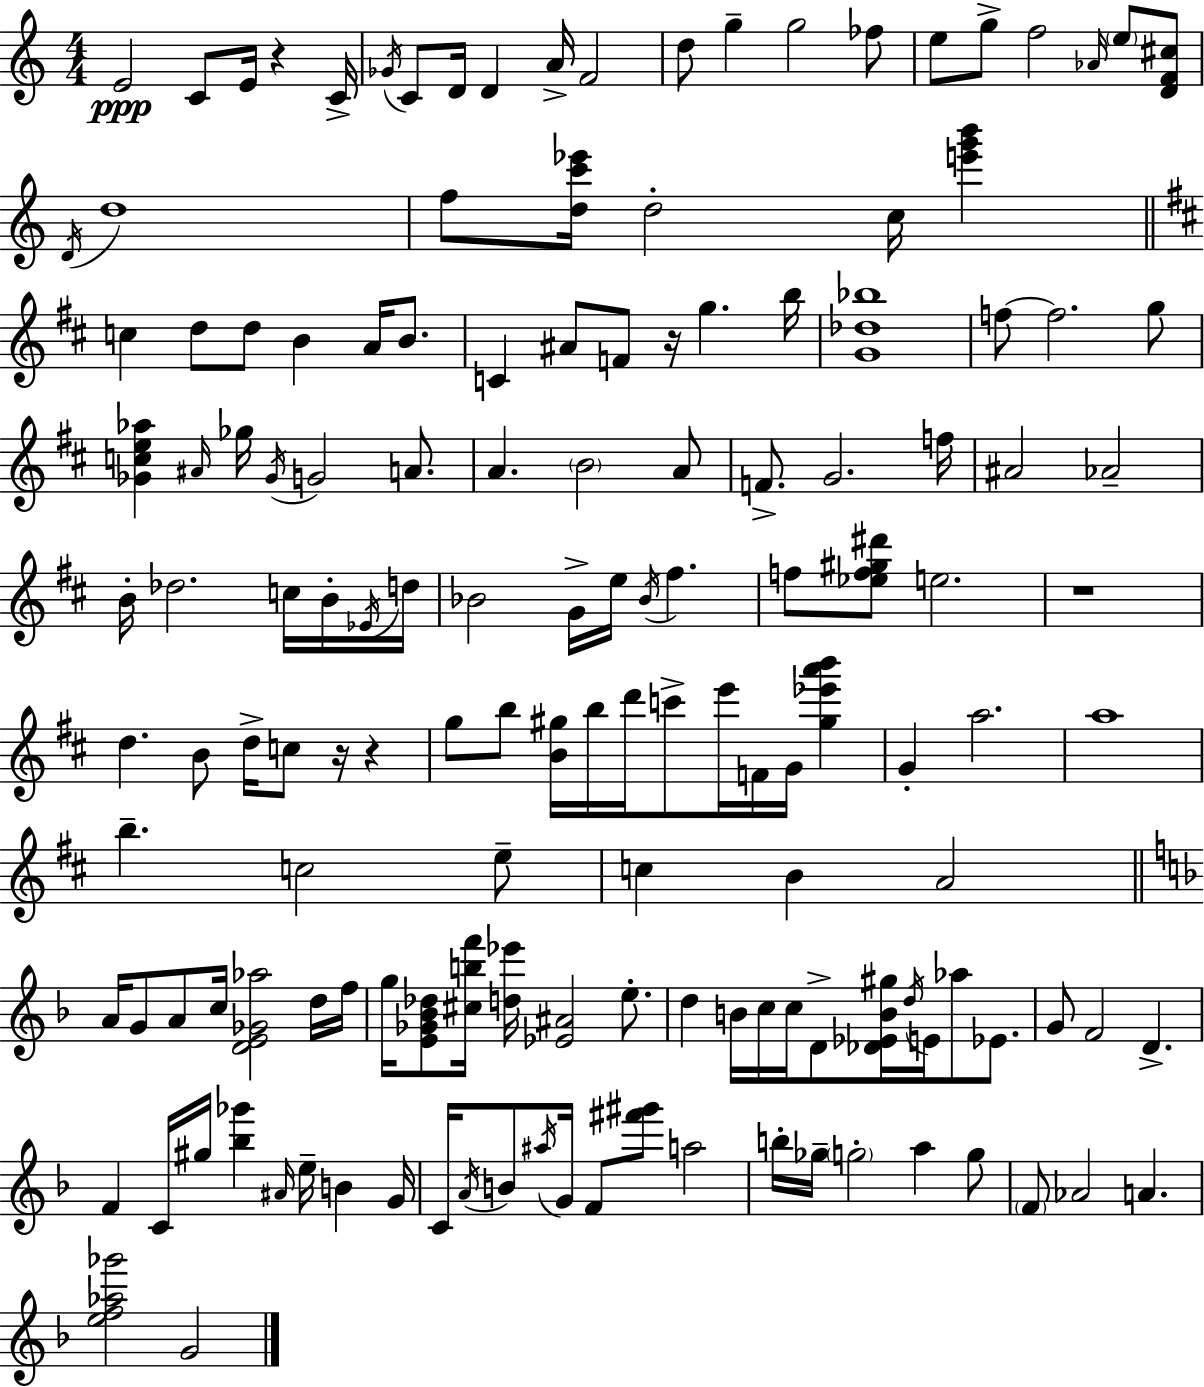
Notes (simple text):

E4/h C4/e E4/s R/q C4/s {Gb4/s} C4/e D4/s D4/q A4/s F4/h D5/e G5/q G5/h Fb5/e E5/e G5/e F5/h {Ab4/s} E5/e [D4,F4,C#5]/e {D4/s} D5/w F5/e [D5,C6,Eb6]/s D5/h C5/s [E6,G6,B6]/q C5/q D5/e D5/e B4/q A4/s B4/e. C4/q A#4/e F4/e R/s G5/q. B5/s [G4,Db5,Bb5]/w F5/e F5/h. G5/e [Gb4,C5,E5,Ab5]/q {A#4/s} Gb5/s {Gb4/s} G4/h A4/e. A4/q. B4/h A4/e F4/e. G4/h. F5/s A#4/h Ab4/h B4/s Db5/h. C5/s B4/s {Eb4/s} D5/s Bb4/h G4/s E5/s {Bb4/s} F#5/q. F5/e [Eb5,F5,G#5,D#6]/e E5/h. R/w D5/q. B4/e D5/s C5/e R/s R/q G5/e B5/e [B4,G#5]/s B5/s D6/s C6/e E6/s F4/s G4/s [G#5,Eb6,A6,B6]/q G4/q A5/h. A5/w B5/q. C5/h E5/e C5/q B4/q A4/h A4/s G4/e A4/e C5/s [D4,E4,Gb4,Ab5]/h D5/s F5/s G5/s [E4,Gb4,Bb4,Db5]/e [C#5,B5,F6]/s [D5,Eb6]/s [Eb4,A#4]/h E5/e. D5/q B4/s C5/s C5/s D4/e [Db4,Eb4,B4,G#5]/s {D5/s} E4/s Ab5/e Eb4/e. G4/e F4/h D4/q. F4/q C4/s G#5/s [Bb5,Gb6]/q {A#4/s} E5/s B4/q G4/s C4/s {A4/s} B4/e {A#5/s} G4/s F4/e [F#6,G#6]/e A5/h B5/s Gb5/s G5/h A5/q G5/e F4/e Ab4/h A4/q. [E5,F5,Ab5,Gb6]/h G4/h